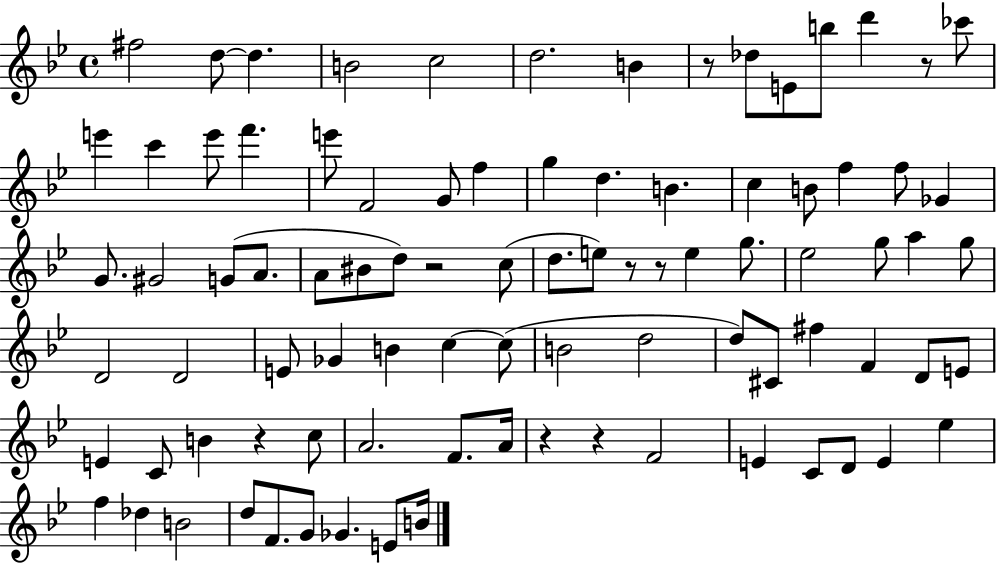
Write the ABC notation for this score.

X:1
T:
M:C
L:1/8
K:Bb
^f4 d- d3 | =B4 c4 | d6 =B2 | z _d =E =b =d'2 z _c' |
=e'2 c'2 =e' f'3 | =e' F4 G f2 | g2 d3 =B3 | c2 =B f2 f _G2 |
G3/2 ^G4 (=G A3/2 | A ^B d) z4 (c | d3/2 =e) z z =e2 g3/2 | e4 g a2 g |
D4 D4 | =E _G2 =B2 c2- (c | =B4 d4 | d) ^C ^f2 =F2 D =E |
=E2 C =B2 z2 c | A6 F3/2 A/2 | z2 z2 F4 | =E2 C D =E2 _e2 |
f2 _d2 =B4 | d F3/2 G _G3 =E =B/2 |]